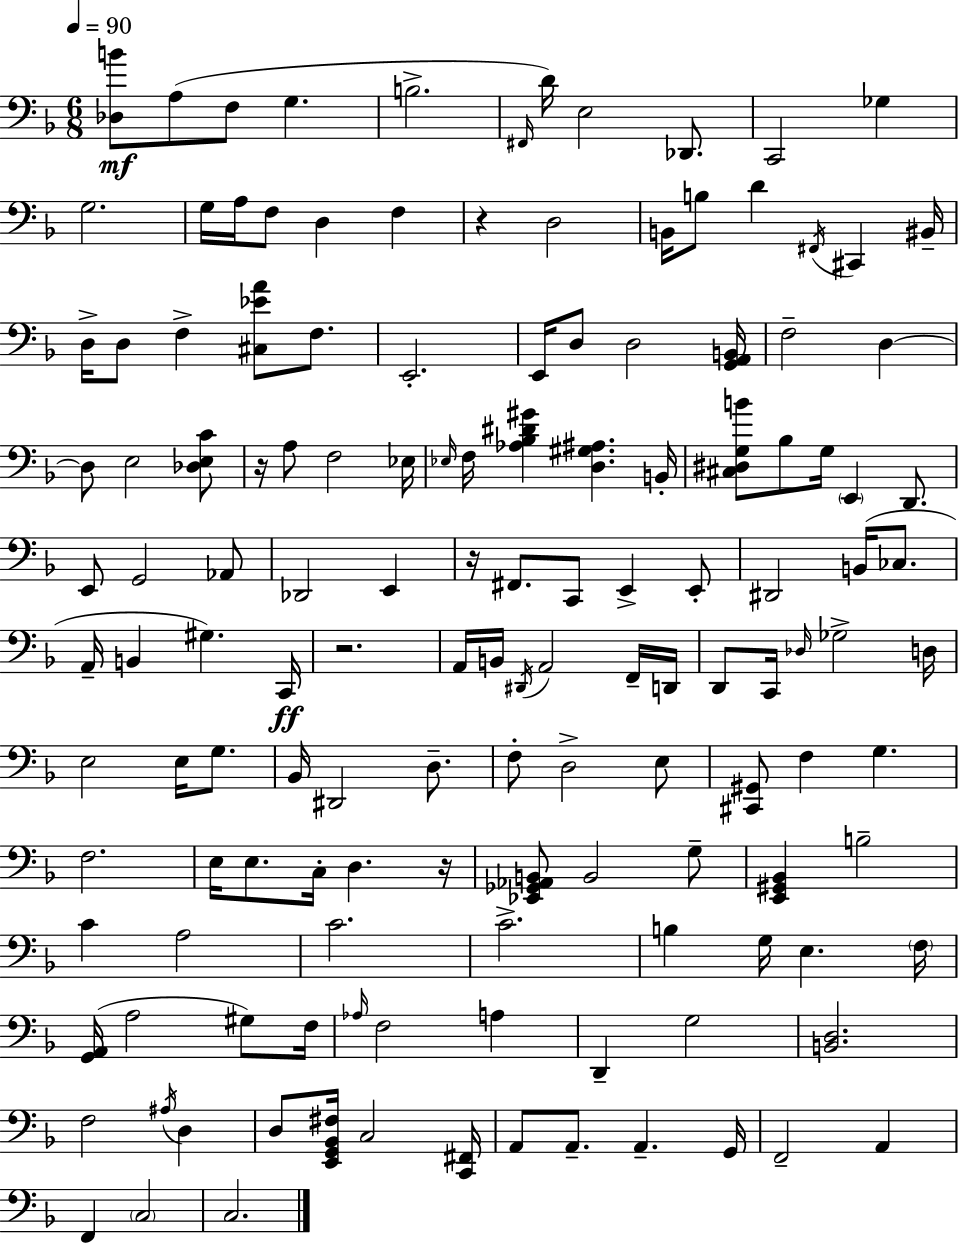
[Db3,B4]/e A3/e F3/e G3/q. B3/h. {F#2/s} D4/s E3/h Db2/e. C2/h Gb3/q G3/h. G3/s A3/s F3/e D3/q F3/q R/q D3/h B2/s B3/e D4/q {F#2/s} C#2/q B#2/s D3/s D3/e F3/q [C#3,Eb4,A4]/e F3/e. E2/h. E2/s D3/e D3/h [G2,A2,B2]/s F3/h D3/q D3/e E3/h [Db3,E3,C4]/e R/s A3/e F3/h Eb3/s {Eb3/s} F3/s [Ab3,Bb3,D#4,G#4]/q [D3,G#3,A#3]/q. B2/s [C#3,D#3,G3,B4]/e Bb3/e G3/s E2/q D2/e. E2/e G2/h Ab2/e Db2/h E2/q R/s F#2/e. C2/e E2/q E2/e D#2/h B2/s Cb3/e. A2/s B2/q G#3/q. C2/s R/h. A2/s B2/s {D#2/s} A2/h F2/s D2/s D2/e C2/s {Db3/s} Gb3/h D3/s E3/h E3/s G3/e. Bb2/s D#2/h D3/e. F3/e D3/h E3/e [C#2,G#2]/e F3/q G3/q. F3/h. E3/s E3/e. C3/s D3/q. R/s [Eb2,Gb2,Ab2,B2]/e B2/h G3/e [E2,G#2,Bb2]/q B3/h C4/q A3/h C4/h. C4/h. B3/q G3/s E3/q. F3/s [G2,A2]/s A3/h G#3/e F3/s {Ab3/s} F3/h A3/q D2/q G3/h [B2,D3]/h. F3/h {A#3/s} D3/q D3/e [E2,G2,Bb2,F#3]/s C3/h [C2,F#2]/s A2/e A2/e. A2/q. G2/s F2/h A2/q F2/q C3/h C3/h.